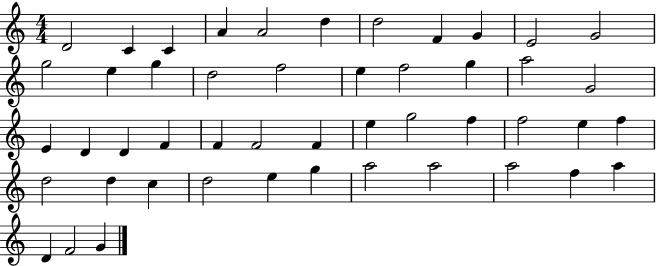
D4/h C4/q C4/q A4/q A4/h D5/q D5/h F4/q G4/q E4/h G4/h G5/h E5/q G5/q D5/h F5/h E5/q F5/h G5/q A5/h G4/h E4/q D4/q D4/q F4/q F4/q F4/h F4/q E5/q G5/h F5/q F5/h E5/q F5/q D5/h D5/q C5/q D5/h E5/q G5/q A5/h A5/h A5/h F5/q A5/q D4/q F4/h G4/q